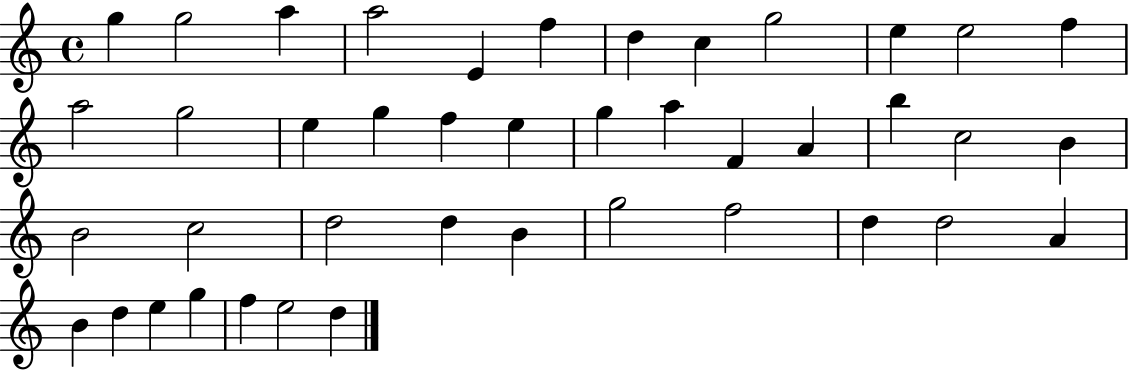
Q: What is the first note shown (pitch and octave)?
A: G5